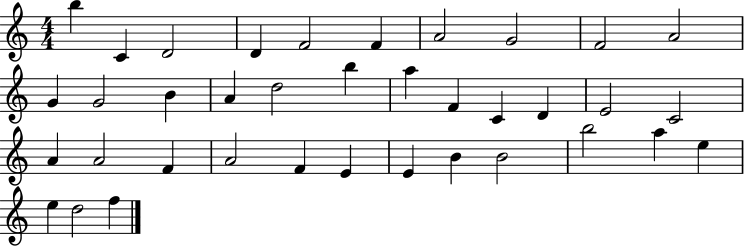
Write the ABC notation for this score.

X:1
T:
M:4/4
L:1/8
K:C
b2 C2 D4 | D2 F4 F2 | A4 G4 | F4 A4 |
G2 G4 B2 | A2 d4 b2 | a2 F2 C2 D2 | E4 C4 |
A2 A4 F2 | A4 F2 E2 | E2 B2 B4 | b4 a2 e2 |
e2 d4 f2 |]